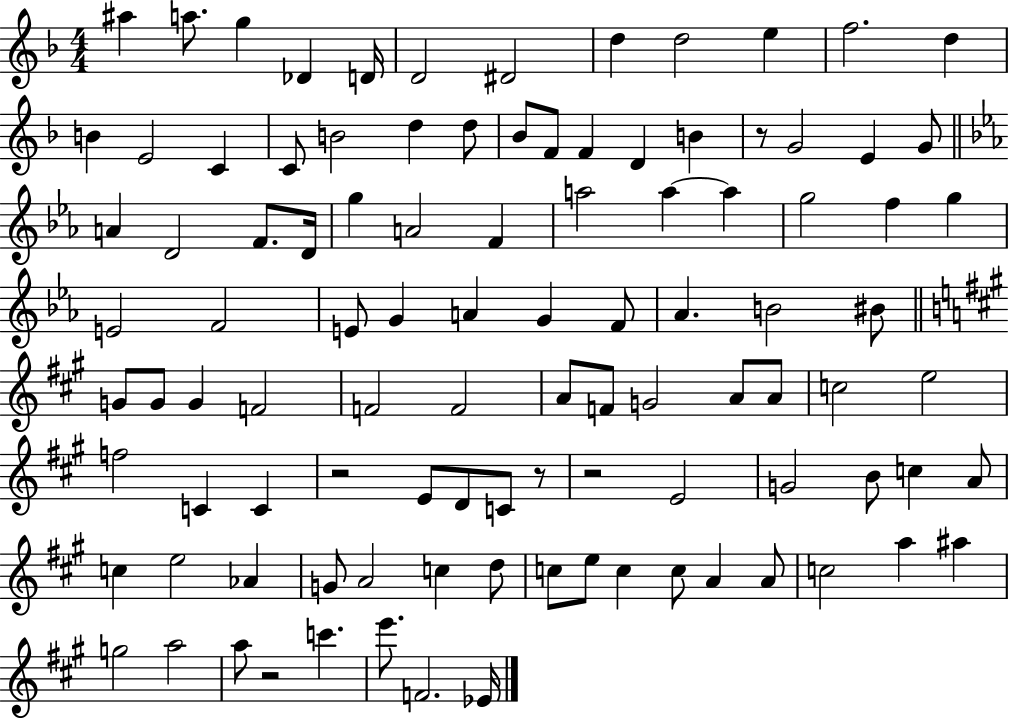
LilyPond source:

{
  \clef treble
  \numericTimeSignature
  \time 4/4
  \key f \major
  ais''4 a''8. g''4 des'4 d'16 | d'2 dis'2 | d''4 d''2 e''4 | f''2. d''4 | \break b'4 e'2 c'4 | c'8 b'2 d''4 d''8 | bes'8 f'8 f'4 d'4 b'4 | r8 g'2 e'4 g'8 | \break \bar "||" \break \key c \minor a'4 d'2 f'8. d'16 | g''4 a'2 f'4 | a''2 a''4~ a''4 | g''2 f''4 g''4 | \break e'2 f'2 | e'8 g'4 a'4 g'4 f'8 | aes'4. b'2 bis'8 | \bar "||" \break \key a \major g'8 g'8 g'4 f'2 | f'2 f'2 | a'8 f'8 g'2 a'8 a'8 | c''2 e''2 | \break f''2 c'4 c'4 | r2 e'8 d'8 c'8 r8 | r2 e'2 | g'2 b'8 c''4 a'8 | \break c''4 e''2 aes'4 | g'8 a'2 c''4 d''8 | c''8 e''8 c''4 c''8 a'4 a'8 | c''2 a''4 ais''4 | \break g''2 a''2 | a''8 r2 c'''4. | e'''8. f'2. ees'16 | \bar "|."
}